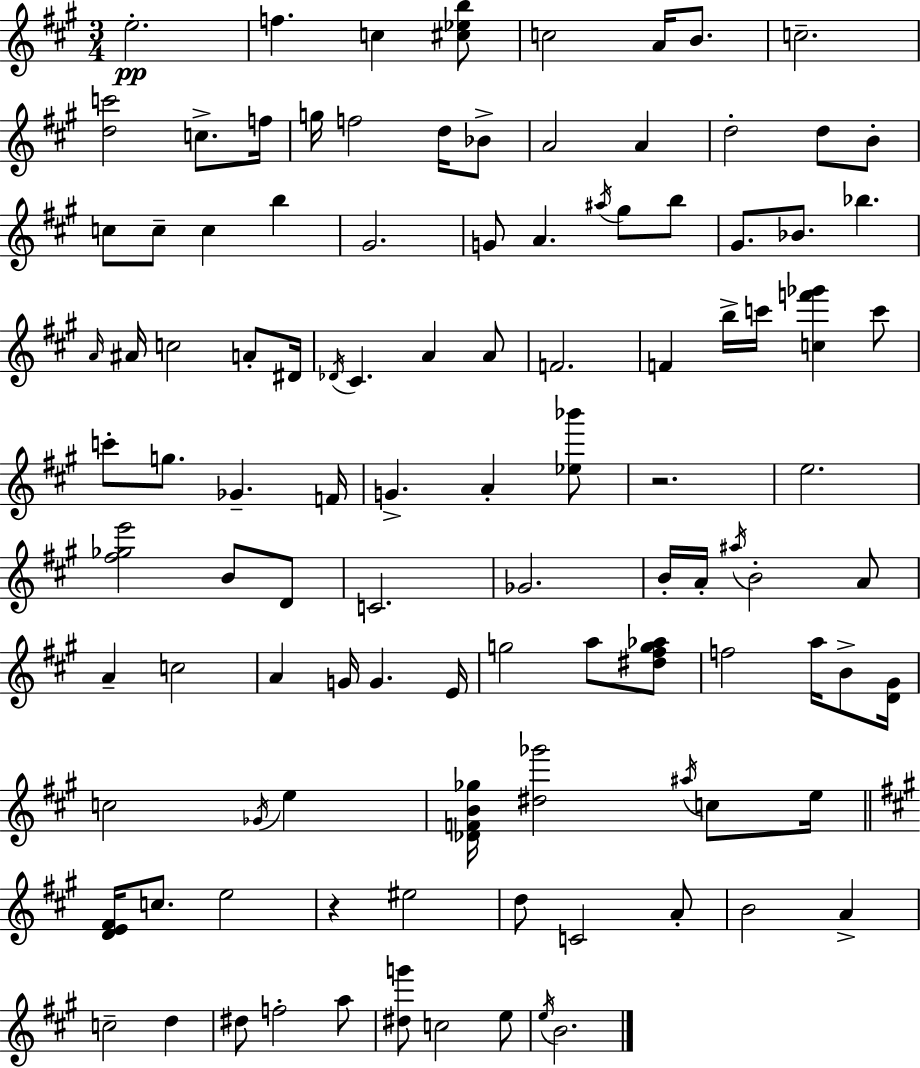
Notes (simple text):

E5/h. F5/q. C5/q [C#5,Eb5,B5]/e C5/h A4/s B4/e. C5/h. [D5,C6]/h C5/e. F5/s G5/s F5/h D5/s Bb4/e A4/h A4/q D5/h D5/e B4/e C5/e C5/e C5/q B5/q G#4/h. G4/e A4/q. {A#5/s} G#5/e B5/e G#4/e. Bb4/e. Bb5/q. {A4/s} A#4/s C5/h A4/e D#4/s {Db4/s} C#4/q. A4/q A4/e F4/h. F4/q B5/s C6/s [C5,F6,Gb6]/q C6/e C6/e G5/e. Gb4/q. F4/s G4/q. A4/q [Eb5,Bb6]/e R/h. E5/h. [F#5,Gb5,E6]/h B4/e D4/e C4/h. Gb4/h. B4/s A4/s {A#5/s} B4/h A4/e A4/q C5/h A4/q G4/s G4/q. E4/s G5/h A5/e [D#5,F#5,G5,Ab5]/e F5/h A5/s B4/e [D4,G#4]/s C5/h {Gb4/s} E5/q [Db4,F4,B4,Gb5]/s [D#5,Gb6]/h {A#5/s} C5/e E5/s [D4,E4,F#4]/s C5/e. E5/h R/q E#5/h D5/e C4/h A4/e B4/h A4/q C5/h D5/q D#5/e F5/h A5/e [D#5,G6]/e C5/h E5/e {E5/s} B4/h.